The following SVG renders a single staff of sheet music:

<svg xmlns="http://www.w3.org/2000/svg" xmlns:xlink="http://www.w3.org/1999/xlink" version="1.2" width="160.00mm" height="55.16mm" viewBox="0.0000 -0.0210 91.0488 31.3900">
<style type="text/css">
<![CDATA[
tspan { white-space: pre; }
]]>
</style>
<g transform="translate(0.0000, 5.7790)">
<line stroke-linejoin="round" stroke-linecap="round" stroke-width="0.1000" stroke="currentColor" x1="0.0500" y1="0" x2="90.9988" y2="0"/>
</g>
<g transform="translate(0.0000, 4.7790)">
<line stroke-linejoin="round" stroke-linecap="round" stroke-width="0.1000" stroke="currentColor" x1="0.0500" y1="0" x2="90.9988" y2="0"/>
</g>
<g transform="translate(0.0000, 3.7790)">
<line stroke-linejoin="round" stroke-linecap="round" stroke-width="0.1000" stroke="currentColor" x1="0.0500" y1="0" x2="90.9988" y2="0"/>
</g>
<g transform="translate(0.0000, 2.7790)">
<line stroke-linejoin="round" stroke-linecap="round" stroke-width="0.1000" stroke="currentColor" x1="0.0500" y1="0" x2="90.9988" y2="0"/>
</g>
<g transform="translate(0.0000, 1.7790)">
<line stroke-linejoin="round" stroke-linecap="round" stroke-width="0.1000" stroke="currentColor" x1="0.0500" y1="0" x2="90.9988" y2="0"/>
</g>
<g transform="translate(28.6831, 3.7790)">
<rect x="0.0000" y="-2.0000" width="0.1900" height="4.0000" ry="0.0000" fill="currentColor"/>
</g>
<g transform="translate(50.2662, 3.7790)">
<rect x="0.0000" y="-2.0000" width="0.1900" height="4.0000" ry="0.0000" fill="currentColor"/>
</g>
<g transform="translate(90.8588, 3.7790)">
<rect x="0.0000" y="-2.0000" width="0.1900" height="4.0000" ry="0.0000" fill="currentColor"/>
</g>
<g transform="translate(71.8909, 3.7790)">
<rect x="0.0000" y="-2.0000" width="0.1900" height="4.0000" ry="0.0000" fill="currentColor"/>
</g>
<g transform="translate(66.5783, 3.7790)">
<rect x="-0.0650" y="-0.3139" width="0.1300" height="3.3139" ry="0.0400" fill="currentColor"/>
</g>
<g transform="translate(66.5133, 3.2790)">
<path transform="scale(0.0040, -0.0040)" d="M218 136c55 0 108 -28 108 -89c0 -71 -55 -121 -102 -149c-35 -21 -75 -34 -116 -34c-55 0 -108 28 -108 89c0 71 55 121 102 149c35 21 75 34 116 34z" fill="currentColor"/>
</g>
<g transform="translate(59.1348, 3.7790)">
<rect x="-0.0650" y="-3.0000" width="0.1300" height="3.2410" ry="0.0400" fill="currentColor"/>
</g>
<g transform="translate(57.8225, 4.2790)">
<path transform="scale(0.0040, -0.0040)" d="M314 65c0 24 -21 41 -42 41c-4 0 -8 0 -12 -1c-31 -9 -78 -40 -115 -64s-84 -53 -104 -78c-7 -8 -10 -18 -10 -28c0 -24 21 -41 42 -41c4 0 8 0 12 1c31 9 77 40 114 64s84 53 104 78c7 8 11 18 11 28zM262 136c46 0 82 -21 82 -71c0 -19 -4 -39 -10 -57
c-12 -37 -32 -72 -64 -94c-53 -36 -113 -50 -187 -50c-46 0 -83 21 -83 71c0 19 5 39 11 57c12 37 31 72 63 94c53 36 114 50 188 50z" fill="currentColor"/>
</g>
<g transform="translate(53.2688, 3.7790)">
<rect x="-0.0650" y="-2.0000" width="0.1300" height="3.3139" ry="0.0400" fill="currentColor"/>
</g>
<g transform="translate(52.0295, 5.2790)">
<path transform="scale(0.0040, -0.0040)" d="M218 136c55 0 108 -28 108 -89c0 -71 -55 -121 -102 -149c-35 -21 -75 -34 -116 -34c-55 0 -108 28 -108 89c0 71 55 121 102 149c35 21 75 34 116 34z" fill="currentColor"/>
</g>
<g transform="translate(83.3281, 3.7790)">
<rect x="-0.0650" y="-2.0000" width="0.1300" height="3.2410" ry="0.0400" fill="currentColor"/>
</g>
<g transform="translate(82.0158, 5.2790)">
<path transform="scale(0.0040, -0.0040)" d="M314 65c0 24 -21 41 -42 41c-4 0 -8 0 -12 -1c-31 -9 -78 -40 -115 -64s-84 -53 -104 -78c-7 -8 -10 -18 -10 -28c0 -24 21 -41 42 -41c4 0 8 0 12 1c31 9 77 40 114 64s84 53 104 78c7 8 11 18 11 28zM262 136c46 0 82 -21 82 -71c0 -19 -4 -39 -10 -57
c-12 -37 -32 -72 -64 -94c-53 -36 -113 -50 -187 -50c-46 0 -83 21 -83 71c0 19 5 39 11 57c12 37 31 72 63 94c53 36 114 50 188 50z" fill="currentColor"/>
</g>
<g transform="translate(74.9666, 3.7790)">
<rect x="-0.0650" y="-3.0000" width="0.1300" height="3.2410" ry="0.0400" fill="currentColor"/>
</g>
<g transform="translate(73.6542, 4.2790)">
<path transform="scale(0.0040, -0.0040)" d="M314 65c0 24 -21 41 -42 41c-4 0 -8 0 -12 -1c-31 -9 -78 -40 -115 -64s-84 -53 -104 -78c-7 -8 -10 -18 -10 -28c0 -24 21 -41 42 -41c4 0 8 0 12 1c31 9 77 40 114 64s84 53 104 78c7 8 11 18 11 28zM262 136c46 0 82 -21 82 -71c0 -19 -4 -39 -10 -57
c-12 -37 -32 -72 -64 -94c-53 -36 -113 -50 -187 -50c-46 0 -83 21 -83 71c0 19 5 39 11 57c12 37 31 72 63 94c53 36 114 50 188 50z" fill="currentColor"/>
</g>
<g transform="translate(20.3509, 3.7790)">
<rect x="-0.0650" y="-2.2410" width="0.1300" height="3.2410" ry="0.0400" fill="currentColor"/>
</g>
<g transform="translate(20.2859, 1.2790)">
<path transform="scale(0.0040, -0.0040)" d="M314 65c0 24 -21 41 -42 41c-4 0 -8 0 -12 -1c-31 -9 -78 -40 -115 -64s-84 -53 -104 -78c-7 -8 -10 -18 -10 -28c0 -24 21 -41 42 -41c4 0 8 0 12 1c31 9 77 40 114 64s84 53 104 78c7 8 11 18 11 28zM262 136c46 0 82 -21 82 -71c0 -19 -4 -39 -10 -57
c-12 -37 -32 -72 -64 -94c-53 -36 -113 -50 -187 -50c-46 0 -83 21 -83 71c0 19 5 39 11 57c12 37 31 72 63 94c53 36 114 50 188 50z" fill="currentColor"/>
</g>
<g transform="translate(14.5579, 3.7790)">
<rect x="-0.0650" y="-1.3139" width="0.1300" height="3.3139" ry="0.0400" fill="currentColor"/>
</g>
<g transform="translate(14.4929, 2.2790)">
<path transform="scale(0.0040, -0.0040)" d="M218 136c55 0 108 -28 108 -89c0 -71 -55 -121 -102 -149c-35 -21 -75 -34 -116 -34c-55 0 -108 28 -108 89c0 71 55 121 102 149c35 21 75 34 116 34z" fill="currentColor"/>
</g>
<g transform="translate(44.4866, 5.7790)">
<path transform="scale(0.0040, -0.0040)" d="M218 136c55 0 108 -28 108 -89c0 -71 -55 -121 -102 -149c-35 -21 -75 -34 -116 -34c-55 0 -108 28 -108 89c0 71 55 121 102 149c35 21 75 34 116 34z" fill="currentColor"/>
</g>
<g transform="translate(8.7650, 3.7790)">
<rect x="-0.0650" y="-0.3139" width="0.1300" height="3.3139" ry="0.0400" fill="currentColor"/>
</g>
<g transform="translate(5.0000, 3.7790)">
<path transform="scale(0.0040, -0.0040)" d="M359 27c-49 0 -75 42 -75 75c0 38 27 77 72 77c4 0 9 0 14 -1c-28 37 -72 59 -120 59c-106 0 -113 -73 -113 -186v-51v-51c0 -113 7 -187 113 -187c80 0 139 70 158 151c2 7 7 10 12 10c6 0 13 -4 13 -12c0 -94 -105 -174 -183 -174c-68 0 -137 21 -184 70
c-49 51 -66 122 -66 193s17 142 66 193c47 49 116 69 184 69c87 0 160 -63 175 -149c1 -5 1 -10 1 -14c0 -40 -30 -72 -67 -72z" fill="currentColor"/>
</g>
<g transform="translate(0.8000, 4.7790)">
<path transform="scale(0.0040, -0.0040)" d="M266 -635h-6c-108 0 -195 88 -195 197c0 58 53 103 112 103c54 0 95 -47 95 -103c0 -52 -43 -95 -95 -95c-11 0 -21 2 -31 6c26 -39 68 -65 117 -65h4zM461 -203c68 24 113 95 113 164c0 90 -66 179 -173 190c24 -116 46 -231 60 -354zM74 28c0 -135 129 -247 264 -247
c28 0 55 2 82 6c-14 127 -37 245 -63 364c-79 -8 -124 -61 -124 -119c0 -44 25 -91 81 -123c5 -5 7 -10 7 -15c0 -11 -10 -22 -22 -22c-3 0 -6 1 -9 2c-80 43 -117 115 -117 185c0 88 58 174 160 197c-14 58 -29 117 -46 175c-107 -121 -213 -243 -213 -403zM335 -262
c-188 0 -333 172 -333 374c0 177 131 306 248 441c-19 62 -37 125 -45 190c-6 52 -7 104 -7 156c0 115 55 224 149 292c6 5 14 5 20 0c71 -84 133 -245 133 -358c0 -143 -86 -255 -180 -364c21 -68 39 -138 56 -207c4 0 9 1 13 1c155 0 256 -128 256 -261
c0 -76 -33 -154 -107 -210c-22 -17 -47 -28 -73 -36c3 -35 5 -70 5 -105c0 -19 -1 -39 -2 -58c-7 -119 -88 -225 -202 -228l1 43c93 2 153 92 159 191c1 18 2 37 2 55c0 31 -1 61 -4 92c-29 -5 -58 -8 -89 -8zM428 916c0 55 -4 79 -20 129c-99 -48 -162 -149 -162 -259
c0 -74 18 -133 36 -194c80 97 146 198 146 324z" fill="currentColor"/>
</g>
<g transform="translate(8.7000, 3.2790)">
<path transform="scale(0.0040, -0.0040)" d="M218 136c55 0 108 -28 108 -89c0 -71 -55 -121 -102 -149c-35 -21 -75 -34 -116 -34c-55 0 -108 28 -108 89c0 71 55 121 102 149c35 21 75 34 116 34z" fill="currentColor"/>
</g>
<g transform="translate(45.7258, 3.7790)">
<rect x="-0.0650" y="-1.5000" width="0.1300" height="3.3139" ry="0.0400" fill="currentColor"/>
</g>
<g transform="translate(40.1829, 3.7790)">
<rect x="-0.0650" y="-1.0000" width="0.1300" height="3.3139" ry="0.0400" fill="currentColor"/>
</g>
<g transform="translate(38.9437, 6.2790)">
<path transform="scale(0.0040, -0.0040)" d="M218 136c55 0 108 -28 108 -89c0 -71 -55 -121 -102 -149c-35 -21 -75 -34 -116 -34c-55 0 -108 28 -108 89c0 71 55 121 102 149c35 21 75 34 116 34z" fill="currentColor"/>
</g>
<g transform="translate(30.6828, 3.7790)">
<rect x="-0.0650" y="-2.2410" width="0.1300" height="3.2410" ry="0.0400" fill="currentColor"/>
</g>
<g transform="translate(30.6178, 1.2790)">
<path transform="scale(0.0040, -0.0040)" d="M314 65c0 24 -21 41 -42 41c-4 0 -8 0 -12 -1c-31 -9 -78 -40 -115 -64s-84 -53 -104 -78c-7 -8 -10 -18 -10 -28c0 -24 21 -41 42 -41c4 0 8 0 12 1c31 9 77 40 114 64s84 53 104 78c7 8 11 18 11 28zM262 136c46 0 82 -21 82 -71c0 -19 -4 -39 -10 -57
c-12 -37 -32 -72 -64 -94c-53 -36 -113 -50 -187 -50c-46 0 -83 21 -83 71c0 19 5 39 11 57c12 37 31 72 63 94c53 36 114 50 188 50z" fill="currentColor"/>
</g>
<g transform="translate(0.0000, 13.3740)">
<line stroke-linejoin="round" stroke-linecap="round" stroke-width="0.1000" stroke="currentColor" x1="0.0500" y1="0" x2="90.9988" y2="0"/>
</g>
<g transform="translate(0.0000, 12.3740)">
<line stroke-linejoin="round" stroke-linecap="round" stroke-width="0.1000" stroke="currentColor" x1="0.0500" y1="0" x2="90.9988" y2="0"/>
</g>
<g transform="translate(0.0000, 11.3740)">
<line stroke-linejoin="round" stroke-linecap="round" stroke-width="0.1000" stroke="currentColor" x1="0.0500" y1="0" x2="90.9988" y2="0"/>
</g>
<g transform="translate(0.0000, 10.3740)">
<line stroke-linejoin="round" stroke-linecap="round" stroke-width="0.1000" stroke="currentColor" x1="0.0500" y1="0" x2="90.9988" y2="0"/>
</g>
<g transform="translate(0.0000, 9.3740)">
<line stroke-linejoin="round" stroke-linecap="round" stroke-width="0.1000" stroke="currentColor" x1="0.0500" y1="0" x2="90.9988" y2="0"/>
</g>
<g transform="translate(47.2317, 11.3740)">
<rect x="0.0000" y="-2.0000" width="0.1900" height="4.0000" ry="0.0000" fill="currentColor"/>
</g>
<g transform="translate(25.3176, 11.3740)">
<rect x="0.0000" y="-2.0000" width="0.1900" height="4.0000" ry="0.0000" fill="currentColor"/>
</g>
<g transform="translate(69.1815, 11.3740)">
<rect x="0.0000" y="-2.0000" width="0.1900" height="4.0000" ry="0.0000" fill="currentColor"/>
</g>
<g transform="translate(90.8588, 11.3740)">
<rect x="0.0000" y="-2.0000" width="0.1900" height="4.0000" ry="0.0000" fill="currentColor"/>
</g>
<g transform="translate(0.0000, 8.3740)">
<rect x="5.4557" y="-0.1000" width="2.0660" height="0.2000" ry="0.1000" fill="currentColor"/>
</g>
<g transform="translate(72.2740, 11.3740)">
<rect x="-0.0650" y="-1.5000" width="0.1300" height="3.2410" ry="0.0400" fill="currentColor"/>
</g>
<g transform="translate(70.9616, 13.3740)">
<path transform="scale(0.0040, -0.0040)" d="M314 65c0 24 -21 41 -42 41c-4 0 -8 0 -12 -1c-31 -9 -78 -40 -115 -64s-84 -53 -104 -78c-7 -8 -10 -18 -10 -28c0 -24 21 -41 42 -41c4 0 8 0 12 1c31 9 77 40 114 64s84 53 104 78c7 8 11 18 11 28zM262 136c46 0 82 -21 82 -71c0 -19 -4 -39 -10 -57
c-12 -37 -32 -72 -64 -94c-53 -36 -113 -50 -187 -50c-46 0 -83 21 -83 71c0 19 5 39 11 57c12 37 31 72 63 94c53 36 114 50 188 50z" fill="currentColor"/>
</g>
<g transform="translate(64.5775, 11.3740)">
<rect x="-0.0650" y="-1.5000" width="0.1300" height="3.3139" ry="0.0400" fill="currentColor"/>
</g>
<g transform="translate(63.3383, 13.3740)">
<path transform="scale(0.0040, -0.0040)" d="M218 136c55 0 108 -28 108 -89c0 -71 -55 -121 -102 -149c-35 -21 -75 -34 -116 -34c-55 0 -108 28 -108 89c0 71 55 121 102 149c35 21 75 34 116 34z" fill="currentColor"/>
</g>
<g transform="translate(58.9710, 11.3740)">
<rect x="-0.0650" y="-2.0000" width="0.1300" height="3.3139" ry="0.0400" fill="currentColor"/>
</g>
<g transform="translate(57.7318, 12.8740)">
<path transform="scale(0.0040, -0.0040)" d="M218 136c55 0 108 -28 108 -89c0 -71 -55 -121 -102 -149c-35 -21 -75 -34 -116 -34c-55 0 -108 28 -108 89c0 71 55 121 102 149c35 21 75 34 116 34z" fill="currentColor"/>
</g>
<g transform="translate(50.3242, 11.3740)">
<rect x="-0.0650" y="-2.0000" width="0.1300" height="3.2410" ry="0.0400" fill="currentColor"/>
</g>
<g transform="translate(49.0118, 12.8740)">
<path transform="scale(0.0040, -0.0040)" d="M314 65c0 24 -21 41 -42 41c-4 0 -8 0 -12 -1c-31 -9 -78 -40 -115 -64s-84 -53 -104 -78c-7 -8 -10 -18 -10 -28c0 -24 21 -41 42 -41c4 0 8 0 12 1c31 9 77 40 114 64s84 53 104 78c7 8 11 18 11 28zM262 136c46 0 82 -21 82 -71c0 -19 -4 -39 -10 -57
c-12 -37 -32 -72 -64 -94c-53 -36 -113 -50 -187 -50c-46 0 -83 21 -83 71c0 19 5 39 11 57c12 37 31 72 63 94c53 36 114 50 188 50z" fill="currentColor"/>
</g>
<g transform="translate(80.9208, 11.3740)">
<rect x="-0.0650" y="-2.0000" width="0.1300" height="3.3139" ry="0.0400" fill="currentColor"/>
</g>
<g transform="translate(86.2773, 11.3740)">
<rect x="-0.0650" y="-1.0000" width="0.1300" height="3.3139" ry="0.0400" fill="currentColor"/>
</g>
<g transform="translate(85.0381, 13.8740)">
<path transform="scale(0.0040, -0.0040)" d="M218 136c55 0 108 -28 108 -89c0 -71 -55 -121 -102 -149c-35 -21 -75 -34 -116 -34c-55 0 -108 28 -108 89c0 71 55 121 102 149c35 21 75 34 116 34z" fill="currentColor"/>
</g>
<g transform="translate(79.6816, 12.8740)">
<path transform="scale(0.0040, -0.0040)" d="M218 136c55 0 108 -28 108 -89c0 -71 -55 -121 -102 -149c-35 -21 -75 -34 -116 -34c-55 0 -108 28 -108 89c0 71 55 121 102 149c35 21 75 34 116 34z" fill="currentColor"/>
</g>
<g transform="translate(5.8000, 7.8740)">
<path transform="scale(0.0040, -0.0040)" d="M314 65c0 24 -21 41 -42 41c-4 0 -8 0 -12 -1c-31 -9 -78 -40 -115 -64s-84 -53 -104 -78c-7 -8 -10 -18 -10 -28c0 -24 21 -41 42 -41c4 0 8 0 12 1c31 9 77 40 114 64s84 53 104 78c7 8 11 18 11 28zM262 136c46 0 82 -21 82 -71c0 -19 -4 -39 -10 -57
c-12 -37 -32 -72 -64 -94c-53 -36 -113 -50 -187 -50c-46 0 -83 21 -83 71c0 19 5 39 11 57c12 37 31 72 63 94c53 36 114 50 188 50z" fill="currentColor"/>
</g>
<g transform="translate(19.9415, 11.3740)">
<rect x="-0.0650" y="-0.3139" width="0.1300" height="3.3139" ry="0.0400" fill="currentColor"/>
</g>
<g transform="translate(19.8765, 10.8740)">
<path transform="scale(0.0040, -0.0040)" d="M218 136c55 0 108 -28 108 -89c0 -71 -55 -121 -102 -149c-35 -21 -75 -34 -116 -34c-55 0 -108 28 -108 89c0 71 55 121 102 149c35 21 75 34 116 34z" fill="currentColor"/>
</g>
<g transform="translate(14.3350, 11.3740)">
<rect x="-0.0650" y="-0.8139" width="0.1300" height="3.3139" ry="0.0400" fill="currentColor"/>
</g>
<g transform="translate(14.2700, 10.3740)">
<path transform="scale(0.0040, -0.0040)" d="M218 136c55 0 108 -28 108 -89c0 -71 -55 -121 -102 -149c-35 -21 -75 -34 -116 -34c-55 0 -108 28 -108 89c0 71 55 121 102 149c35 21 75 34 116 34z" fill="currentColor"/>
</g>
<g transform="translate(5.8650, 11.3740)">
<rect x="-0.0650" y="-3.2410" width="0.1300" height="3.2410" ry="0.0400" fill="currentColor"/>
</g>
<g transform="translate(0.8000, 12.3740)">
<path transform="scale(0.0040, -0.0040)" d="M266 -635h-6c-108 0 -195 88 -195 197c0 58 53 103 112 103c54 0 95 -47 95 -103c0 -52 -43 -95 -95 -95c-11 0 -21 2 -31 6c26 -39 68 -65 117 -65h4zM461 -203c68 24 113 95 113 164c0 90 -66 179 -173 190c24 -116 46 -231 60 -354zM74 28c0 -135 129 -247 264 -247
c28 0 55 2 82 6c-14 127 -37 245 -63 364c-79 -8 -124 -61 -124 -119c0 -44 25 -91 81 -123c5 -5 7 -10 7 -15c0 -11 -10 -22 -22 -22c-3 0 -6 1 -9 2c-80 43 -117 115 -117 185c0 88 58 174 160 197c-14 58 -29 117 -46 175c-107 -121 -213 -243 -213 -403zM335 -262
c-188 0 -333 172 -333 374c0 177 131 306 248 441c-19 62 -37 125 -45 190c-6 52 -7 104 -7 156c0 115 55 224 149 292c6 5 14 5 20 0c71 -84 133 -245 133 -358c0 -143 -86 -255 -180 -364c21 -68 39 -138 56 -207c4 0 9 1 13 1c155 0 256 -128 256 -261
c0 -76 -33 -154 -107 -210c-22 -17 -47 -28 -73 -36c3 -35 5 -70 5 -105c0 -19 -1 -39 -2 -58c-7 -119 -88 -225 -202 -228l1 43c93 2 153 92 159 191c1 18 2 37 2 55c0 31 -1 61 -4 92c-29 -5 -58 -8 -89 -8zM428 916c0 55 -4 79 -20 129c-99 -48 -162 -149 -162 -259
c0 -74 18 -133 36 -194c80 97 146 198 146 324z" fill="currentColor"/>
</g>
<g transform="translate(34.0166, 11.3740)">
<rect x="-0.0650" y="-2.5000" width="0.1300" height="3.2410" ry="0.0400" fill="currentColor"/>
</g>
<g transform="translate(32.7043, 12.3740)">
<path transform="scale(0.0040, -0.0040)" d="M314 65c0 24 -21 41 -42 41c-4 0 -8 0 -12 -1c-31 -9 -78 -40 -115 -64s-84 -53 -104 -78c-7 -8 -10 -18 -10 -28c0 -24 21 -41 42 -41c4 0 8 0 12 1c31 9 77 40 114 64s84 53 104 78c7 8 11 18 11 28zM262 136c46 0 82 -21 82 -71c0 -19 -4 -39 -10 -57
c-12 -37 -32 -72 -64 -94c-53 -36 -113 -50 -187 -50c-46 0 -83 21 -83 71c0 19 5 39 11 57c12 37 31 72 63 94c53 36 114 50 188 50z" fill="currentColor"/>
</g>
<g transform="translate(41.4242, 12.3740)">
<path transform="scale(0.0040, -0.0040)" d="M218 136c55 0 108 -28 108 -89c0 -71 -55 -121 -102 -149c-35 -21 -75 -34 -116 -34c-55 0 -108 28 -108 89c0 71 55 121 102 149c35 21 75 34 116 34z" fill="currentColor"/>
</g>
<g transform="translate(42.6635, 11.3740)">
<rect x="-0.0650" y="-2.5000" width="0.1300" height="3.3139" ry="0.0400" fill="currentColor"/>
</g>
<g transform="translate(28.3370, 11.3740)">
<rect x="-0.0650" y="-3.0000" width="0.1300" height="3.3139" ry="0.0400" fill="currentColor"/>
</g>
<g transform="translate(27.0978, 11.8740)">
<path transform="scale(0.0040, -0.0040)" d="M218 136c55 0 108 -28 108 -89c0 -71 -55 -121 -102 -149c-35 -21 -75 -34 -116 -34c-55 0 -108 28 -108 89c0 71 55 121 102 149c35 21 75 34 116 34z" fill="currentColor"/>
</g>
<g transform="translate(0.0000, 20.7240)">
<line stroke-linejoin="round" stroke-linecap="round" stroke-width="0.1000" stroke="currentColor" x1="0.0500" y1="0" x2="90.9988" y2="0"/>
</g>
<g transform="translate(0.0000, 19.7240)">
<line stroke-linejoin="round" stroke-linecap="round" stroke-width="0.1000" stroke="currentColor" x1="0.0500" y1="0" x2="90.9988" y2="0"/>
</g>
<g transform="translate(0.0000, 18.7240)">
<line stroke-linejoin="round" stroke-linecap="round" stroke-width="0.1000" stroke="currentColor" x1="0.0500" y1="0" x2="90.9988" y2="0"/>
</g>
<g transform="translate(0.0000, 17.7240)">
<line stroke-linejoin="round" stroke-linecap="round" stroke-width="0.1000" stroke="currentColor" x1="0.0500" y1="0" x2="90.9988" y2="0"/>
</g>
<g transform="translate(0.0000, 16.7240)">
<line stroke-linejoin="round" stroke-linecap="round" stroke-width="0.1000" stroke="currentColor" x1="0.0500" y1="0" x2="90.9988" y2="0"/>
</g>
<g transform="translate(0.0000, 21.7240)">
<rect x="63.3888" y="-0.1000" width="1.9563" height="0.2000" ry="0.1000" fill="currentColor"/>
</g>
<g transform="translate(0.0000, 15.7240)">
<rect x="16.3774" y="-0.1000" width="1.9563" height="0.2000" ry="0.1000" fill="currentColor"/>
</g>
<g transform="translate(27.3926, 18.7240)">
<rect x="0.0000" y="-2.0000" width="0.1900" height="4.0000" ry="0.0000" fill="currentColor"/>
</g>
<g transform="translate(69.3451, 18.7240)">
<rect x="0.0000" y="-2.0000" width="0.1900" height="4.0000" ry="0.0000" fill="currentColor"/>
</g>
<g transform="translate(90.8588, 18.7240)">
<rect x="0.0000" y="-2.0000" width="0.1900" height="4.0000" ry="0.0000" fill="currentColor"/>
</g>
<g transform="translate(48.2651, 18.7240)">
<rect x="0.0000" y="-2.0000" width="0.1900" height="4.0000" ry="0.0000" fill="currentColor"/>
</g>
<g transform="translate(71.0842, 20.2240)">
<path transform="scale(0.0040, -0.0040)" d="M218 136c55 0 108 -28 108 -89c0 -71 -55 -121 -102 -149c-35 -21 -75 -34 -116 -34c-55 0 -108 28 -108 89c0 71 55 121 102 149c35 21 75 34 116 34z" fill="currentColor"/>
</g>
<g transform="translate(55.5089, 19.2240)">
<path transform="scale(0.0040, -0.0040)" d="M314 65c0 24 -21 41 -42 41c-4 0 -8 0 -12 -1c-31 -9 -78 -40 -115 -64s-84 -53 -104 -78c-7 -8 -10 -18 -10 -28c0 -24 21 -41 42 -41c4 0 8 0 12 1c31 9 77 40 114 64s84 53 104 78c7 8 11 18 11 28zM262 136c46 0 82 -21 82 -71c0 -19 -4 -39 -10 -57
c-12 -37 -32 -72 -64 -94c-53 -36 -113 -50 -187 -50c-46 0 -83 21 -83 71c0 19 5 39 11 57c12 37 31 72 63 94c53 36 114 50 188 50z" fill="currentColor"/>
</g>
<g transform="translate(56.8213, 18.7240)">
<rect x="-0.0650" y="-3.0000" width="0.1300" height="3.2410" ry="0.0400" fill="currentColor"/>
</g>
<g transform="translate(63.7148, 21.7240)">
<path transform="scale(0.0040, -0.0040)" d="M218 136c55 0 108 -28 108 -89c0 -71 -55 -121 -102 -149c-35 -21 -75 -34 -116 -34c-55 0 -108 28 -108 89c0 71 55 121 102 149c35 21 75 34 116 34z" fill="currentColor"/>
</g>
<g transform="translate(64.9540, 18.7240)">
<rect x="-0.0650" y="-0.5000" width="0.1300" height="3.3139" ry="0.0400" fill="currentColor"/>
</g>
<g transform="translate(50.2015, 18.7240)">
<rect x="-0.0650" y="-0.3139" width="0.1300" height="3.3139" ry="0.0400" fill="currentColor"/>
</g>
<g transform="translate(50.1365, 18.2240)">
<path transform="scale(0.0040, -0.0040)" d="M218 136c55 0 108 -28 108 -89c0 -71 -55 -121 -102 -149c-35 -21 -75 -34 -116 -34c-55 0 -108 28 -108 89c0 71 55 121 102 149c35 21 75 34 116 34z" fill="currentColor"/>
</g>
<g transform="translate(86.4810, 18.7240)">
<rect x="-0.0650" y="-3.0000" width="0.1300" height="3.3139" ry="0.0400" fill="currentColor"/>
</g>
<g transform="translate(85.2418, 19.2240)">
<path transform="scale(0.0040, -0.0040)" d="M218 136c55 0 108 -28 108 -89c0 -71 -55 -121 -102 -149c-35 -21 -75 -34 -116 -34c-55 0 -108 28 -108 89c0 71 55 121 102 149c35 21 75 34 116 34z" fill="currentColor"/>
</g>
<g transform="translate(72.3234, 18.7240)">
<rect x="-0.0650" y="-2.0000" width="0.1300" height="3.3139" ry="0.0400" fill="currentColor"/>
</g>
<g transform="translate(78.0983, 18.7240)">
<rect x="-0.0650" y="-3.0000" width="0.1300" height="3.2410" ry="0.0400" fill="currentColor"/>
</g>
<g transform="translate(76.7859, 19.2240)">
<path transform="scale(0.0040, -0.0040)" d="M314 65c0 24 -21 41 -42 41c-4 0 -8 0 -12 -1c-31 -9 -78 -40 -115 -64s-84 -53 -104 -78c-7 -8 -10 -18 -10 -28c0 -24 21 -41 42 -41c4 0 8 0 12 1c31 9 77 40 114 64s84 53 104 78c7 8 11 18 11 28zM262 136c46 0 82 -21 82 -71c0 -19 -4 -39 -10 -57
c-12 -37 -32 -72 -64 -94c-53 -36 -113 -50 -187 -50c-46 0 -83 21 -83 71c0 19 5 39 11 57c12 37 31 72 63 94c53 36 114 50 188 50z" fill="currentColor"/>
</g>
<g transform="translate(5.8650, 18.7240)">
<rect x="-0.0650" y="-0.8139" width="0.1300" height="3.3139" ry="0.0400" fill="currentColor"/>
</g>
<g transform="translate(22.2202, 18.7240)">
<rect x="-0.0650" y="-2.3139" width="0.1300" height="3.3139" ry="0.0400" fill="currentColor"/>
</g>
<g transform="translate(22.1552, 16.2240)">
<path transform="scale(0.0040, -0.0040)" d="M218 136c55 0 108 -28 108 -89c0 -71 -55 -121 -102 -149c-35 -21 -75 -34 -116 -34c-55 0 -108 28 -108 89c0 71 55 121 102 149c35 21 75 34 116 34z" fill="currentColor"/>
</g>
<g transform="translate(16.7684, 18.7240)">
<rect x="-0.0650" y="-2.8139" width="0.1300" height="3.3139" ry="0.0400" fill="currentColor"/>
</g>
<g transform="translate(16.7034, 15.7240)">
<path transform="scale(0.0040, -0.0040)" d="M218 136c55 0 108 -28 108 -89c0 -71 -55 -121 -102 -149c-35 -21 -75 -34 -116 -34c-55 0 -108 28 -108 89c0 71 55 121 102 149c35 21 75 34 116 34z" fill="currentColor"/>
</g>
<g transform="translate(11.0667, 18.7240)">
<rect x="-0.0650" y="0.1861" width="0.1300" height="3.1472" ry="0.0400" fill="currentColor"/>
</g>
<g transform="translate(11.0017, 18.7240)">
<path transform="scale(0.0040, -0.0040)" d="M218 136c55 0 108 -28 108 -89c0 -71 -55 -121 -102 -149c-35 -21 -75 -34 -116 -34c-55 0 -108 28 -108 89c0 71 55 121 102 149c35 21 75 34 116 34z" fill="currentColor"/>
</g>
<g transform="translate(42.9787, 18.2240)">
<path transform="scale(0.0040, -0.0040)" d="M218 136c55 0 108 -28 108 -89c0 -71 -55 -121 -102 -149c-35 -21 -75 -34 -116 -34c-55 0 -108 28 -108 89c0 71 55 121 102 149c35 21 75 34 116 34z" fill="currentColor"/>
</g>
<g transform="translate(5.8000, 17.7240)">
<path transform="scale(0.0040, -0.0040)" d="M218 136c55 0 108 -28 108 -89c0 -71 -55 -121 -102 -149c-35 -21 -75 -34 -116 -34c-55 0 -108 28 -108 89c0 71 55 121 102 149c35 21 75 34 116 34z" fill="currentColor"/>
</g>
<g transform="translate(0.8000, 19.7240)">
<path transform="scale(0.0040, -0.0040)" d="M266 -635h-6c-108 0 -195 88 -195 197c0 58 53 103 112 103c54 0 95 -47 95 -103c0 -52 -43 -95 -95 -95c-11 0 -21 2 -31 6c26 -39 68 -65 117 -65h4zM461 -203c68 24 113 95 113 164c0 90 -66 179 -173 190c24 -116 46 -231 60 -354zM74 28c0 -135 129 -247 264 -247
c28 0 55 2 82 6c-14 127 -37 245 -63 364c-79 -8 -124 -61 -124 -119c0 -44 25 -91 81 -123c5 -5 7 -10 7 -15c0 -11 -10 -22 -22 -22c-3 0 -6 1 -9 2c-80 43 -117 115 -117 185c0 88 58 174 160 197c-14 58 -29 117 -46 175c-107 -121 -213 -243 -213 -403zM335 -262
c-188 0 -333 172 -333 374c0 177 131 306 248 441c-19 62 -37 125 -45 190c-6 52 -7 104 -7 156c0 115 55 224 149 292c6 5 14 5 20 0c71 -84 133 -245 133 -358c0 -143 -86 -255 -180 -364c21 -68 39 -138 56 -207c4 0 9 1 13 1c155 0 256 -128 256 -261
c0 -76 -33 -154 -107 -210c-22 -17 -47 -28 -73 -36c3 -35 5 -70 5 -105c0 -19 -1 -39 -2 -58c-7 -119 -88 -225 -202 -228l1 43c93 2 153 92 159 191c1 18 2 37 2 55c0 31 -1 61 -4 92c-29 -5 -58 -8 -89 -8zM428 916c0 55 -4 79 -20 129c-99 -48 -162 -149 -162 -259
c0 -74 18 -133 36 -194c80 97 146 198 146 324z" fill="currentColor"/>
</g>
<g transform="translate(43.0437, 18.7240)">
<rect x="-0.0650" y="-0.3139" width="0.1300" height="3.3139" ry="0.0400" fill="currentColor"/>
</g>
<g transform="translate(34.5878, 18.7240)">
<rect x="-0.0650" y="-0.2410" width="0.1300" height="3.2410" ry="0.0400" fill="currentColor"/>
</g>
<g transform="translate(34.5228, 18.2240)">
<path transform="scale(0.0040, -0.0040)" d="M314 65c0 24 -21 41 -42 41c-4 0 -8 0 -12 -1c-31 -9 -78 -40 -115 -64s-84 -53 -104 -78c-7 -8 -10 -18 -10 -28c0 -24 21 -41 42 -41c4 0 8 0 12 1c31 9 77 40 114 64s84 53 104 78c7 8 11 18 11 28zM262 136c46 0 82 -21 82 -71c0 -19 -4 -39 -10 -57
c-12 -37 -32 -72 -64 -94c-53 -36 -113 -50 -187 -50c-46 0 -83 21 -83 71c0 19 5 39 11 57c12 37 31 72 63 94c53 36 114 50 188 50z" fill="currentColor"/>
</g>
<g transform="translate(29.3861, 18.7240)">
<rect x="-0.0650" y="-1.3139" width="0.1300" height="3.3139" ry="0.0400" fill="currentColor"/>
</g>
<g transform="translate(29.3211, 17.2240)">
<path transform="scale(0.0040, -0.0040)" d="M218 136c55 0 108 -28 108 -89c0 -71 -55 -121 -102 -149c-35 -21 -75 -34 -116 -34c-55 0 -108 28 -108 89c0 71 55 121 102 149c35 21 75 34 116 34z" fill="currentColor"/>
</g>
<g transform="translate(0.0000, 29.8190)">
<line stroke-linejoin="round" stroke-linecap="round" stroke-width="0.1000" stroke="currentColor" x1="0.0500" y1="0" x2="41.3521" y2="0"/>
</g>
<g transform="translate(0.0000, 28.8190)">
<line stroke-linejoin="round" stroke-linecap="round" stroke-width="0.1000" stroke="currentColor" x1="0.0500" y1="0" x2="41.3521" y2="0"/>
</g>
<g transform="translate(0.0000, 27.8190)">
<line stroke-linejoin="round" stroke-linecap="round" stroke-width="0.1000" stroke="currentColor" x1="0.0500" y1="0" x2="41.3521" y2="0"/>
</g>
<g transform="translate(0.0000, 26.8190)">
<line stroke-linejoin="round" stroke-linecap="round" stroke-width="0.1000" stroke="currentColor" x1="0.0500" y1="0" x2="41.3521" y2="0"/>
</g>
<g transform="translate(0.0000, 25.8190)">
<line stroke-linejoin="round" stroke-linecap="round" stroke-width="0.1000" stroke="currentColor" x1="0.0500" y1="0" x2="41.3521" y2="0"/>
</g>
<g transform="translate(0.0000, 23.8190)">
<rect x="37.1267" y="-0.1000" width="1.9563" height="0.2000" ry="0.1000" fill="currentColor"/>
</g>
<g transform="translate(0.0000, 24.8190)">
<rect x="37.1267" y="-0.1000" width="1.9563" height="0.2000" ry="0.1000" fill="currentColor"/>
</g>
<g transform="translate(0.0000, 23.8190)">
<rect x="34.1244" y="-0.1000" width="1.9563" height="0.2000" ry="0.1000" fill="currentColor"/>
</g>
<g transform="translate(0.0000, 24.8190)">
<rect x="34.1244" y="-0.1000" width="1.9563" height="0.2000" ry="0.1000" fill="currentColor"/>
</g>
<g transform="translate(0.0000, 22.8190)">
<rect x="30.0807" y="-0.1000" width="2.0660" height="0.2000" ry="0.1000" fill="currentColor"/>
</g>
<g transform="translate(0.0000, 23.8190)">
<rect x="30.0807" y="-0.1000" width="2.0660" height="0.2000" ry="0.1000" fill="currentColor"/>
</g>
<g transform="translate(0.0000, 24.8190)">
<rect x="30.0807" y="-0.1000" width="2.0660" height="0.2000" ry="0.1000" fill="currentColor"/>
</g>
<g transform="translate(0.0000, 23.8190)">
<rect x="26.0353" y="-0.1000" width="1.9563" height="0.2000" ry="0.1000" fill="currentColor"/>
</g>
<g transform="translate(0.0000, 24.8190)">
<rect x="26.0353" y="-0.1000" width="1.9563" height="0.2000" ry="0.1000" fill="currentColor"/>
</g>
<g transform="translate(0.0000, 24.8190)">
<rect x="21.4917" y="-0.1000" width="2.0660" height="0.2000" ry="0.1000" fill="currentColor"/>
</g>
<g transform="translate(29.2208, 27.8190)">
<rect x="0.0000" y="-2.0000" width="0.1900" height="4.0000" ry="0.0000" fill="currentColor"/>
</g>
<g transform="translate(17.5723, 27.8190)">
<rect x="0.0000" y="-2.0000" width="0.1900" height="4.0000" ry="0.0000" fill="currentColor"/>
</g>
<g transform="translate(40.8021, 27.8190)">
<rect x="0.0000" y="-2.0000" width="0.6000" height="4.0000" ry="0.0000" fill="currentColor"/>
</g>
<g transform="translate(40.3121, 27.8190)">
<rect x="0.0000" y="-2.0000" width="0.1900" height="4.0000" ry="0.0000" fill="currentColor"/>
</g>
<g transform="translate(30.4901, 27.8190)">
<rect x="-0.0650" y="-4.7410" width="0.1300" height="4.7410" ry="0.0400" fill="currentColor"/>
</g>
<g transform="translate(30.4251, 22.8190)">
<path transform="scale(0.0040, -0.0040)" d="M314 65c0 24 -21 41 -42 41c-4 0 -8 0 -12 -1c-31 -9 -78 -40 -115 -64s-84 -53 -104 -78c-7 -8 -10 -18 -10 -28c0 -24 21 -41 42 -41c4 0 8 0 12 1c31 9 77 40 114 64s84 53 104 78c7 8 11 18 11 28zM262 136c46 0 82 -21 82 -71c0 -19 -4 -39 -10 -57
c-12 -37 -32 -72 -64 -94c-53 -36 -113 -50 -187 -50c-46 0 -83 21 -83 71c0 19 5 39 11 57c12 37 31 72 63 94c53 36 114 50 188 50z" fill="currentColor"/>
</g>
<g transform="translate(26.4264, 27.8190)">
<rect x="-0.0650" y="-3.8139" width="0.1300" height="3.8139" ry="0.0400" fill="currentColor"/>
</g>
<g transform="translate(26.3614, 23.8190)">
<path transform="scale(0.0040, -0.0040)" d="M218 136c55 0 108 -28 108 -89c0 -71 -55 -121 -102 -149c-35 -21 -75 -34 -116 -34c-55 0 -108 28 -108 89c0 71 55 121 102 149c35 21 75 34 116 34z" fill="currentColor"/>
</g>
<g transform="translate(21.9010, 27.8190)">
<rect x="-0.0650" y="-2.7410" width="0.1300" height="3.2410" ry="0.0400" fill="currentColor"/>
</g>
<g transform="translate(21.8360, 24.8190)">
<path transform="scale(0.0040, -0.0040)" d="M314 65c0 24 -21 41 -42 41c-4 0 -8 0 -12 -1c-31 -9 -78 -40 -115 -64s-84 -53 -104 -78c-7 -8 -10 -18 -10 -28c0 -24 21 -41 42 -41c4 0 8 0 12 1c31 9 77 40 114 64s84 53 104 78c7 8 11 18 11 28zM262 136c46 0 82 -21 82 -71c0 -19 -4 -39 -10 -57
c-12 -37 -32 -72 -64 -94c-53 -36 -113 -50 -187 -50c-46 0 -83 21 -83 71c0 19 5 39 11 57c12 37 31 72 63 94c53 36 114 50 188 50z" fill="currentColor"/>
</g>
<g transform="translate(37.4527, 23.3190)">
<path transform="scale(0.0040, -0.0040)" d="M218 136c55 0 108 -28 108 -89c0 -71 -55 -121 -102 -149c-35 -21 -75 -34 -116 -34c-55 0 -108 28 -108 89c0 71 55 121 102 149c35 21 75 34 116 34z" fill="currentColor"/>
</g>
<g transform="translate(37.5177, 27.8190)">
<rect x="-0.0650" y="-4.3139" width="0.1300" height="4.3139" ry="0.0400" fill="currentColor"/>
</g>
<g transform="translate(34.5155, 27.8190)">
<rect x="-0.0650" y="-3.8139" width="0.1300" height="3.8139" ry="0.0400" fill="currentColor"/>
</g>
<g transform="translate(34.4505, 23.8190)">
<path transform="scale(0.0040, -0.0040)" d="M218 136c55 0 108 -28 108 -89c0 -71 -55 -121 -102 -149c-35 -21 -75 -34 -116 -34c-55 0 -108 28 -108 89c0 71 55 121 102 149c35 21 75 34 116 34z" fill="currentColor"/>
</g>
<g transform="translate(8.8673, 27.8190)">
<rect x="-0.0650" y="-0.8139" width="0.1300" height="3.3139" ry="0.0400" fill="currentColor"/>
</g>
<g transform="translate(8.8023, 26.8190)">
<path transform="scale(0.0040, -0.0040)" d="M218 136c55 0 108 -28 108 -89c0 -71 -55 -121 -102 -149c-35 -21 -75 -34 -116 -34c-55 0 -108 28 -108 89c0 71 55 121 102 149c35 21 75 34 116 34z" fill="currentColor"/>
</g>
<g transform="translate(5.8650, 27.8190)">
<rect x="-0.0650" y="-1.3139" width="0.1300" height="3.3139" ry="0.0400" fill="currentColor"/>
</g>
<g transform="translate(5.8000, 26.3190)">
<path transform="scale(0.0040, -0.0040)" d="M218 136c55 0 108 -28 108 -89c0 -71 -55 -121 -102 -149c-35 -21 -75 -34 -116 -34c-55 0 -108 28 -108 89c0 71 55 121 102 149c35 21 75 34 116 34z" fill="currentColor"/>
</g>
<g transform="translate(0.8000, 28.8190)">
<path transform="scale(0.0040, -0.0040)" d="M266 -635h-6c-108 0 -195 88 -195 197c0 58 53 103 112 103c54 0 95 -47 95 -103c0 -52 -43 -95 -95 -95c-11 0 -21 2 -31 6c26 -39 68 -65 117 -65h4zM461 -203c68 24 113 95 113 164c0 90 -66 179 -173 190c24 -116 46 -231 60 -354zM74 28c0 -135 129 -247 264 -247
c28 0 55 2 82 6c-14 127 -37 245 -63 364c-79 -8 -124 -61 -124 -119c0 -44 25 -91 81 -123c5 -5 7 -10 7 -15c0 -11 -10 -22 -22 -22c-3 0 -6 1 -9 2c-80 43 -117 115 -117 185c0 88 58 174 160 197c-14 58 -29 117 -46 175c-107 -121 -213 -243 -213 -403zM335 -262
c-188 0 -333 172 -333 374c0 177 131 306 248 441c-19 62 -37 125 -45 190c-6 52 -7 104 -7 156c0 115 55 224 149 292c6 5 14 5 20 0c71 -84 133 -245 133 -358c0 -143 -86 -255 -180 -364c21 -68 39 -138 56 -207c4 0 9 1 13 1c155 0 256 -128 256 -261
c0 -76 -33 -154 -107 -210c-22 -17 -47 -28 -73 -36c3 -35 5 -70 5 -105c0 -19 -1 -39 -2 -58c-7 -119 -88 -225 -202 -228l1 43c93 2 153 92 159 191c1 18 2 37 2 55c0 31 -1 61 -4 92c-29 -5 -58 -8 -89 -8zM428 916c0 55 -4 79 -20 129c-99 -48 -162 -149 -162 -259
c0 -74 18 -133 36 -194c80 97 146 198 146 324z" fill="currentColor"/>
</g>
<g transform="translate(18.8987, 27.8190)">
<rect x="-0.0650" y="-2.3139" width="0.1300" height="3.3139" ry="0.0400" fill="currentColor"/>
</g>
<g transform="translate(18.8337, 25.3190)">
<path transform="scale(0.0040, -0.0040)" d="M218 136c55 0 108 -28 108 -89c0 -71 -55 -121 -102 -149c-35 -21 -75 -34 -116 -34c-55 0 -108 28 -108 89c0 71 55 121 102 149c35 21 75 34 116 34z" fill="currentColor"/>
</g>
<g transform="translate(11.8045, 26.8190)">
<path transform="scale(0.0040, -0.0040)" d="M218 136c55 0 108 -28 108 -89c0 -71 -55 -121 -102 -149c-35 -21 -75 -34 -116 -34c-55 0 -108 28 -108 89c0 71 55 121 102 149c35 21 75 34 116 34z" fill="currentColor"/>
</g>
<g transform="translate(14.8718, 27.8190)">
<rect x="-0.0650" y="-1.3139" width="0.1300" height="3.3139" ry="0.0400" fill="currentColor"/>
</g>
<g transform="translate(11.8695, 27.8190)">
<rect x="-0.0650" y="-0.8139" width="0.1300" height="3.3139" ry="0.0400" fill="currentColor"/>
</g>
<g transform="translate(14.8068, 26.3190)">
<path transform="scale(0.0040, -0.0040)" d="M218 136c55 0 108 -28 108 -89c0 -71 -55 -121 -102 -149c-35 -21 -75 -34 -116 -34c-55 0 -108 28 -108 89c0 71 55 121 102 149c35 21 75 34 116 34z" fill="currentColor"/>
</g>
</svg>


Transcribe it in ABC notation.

X:1
T:
M:C
L:1/8
K:C
c2 e2 g4 | g4 D2 E2 | F2 A4 c2 | A4 F4 |
b4 d2 c2 | A2 G4 G2 | F4 F2 E2 | E4 F2 D2 |
d2 B2 a2 g2 | e2 c4 c2 | c2 A4 C2 | F2 A4 A2 |
e2 d2 d2 e2 | g2 a4 c'2 | e'4 c'2 d'2 |]